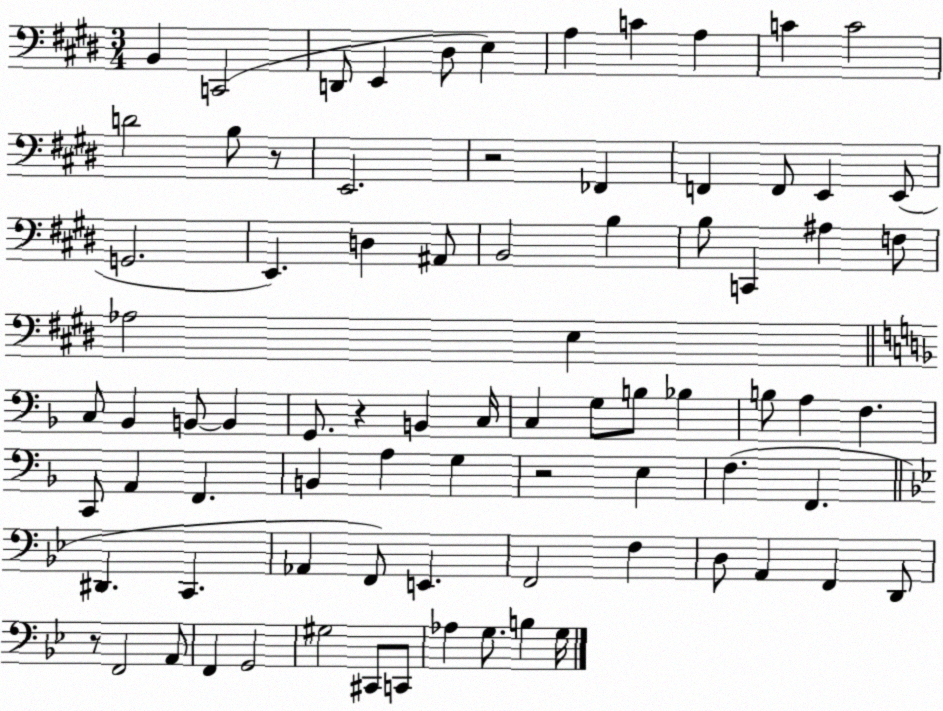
X:1
T:
M:3/4
L:1/8
K:E clef=bass
B,,2 (=C,,4 | =D,, E,,2 ^D, E,2) | A,2 =C2 A,2 | =C2 =C4 |
=D4 B, z | E,,6 | z4 _F,,2 | =F,,2 =F,, E,,2 (E,, |
=G,,6 | E,,3) =D,2 ^A,, | B,,4 B,2 | B, =C,,2 ^A,2 =F, |
_A,4 E,2 ||
K:Dm clef=bass
C, B,,2 =B,,- =B,,2 | G,,3/2 z2 =B,,2 C,/2 | C,2 G, =B, _B,2 | =B, A,2 F,3 |
C,, A,,2 F,,3 | =B,,2 A,2 G,2 | z4 E,2 | (F,3 F,,3 ||
K:Gm clef=bass
^D,,3 C,,3 | _A,,2 F,,) =E,,3 | F,,4 F,2 | D, A,,2 F,,2 D,, |
z F,,4 A,, | F,,2 G,,4 | ^G,4 ^C,, =C,, | _A,2 G,3/2 =B,2 G,/2 |]